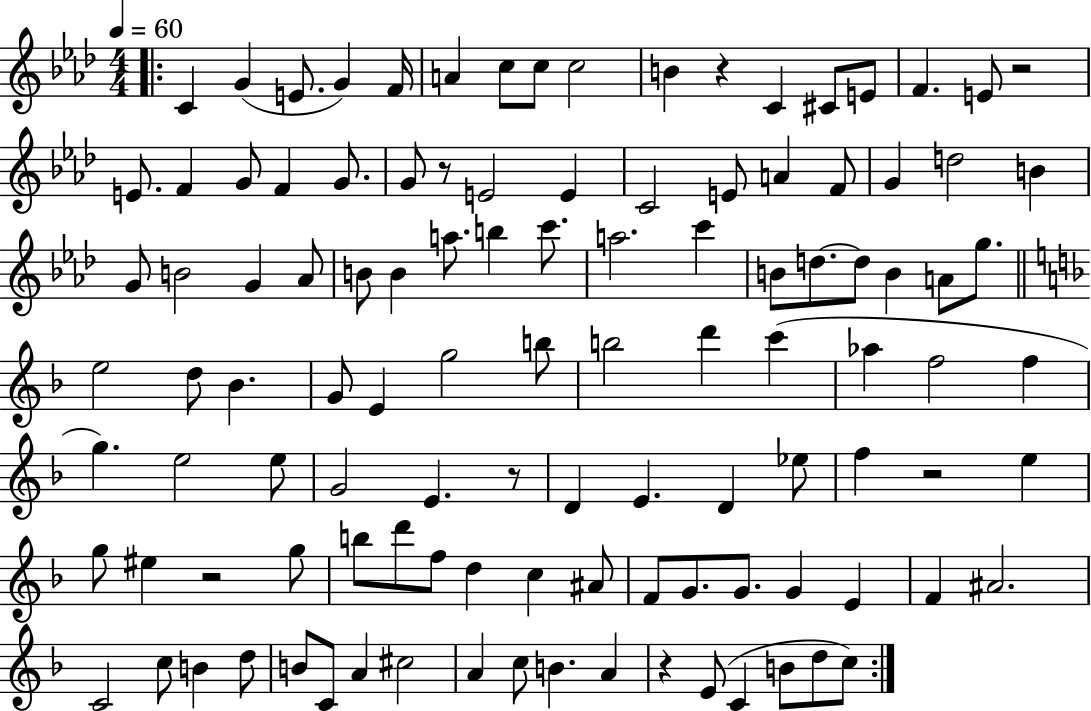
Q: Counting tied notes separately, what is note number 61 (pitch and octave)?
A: G5